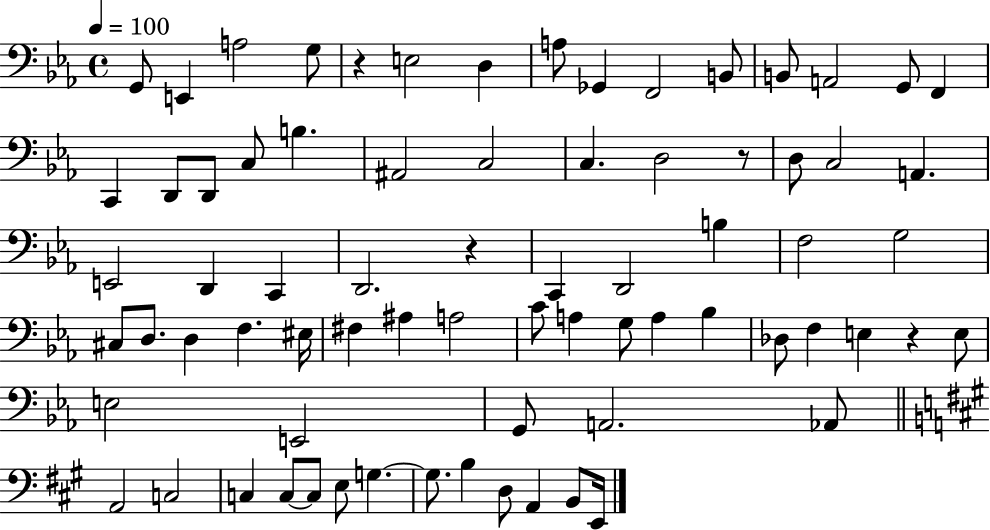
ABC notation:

X:1
T:
M:C
L:1/8
Q:1/4=100
K:Eb clef=bass
G,, =E,,2 =A,4 G, | z2 =E,4 D,2 | =A, _G,,2 F,,4 =B,, | =B,, =A,,4 G,, F,,2 |
C,,2 D,, D,, C, =B,3 | ^A,,4 C,4 | C,3 D,4 z | D, C,4 =A,,3 |
=E,,4 D,,2 C,,2 | D,,6 z2 | C,,2 D,,4 =B,2 | F,4 G,4 |
^C, D,3/2 D,2 F,3 ^E,/2 | ^F,2 ^A,2 =A,4 | C =A,2 G, =A,2 B,2 | _D, F,2 =E,2 z2 =E, |
=E,4 =E,,4 | G,, =A,,6 _A,, ||
K:A clef=bass
A,,4 =C,4 | =C,2 =C,- =C, E, =G,3- | =G,3/2 B,2 D, A,,2 B,, E,,/2 |]